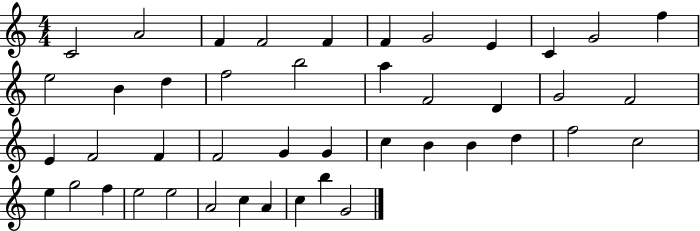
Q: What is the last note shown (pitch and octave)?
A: G4